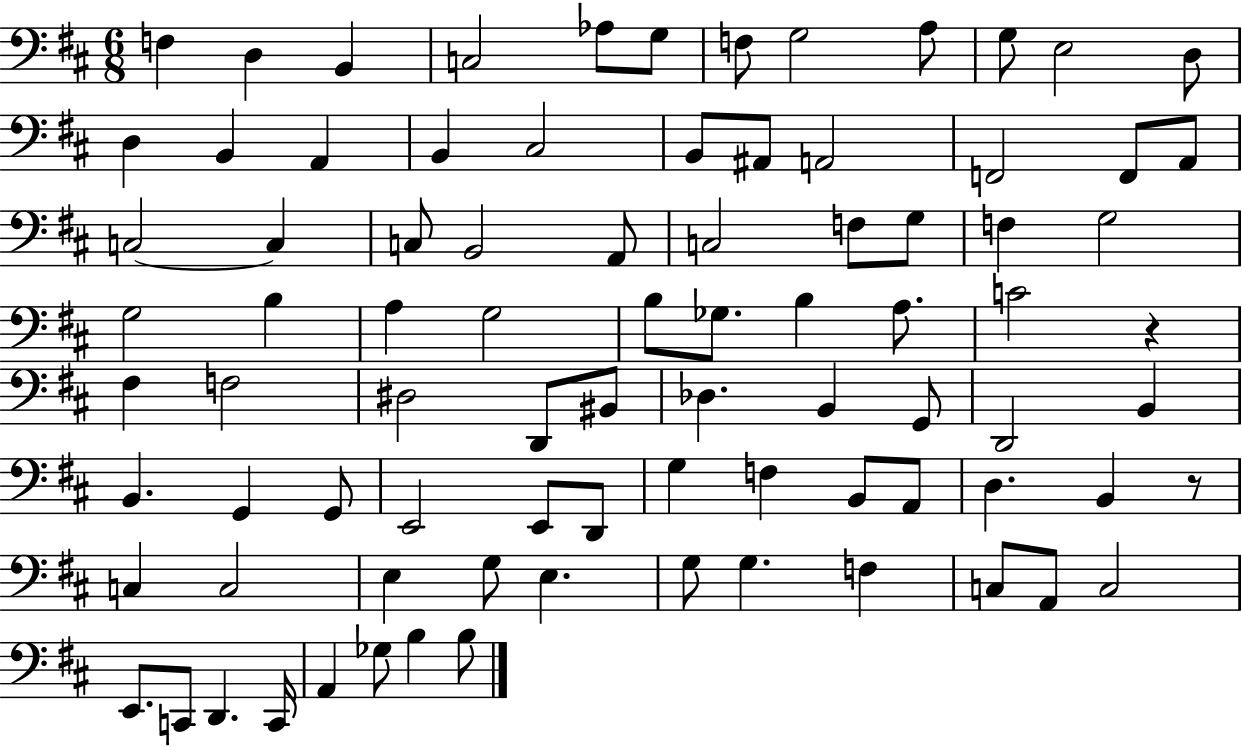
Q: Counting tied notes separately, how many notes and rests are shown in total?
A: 85